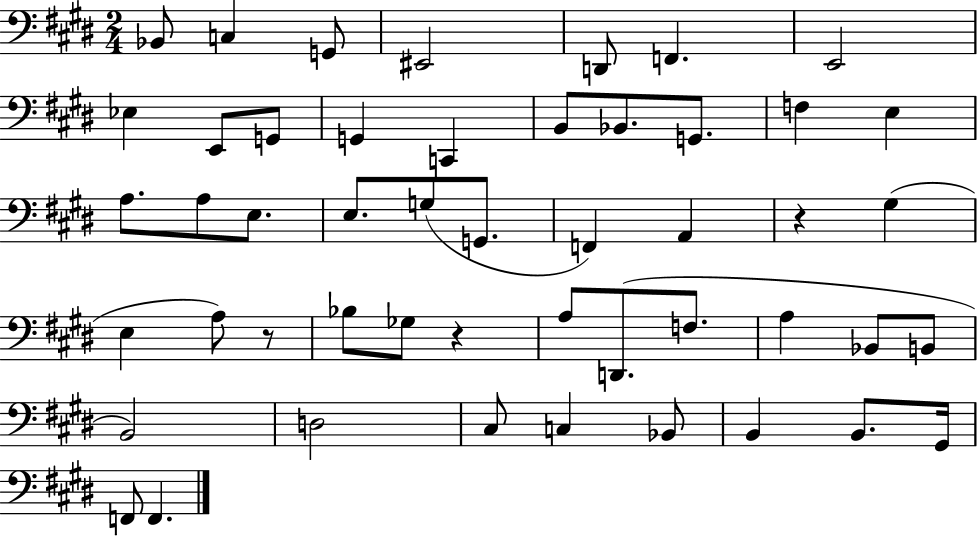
{
  \clef bass
  \numericTimeSignature
  \time 2/4
  \key e \major
  bes,8 c4 g,8 | eis,2 | d,8 f,4. | e,2 | \break ees4 e,8 g,8 | g,4 c,4 | b,8 bes,8. g,8. | f4 e4 | \break a8. a8 e8. | e8. g8( g,8. | f,4) a,4 | r4 gis4( | \break e4 a8) r8 | bes8 ges8 r4 | a8 d,8.( f8. | a4 bes,8 b,8 | \break b,2) | d2 | cis8 c4 bes,8 | b,4 b,8. gis,16 | \break f,8 f,4. | \bar "|."
}